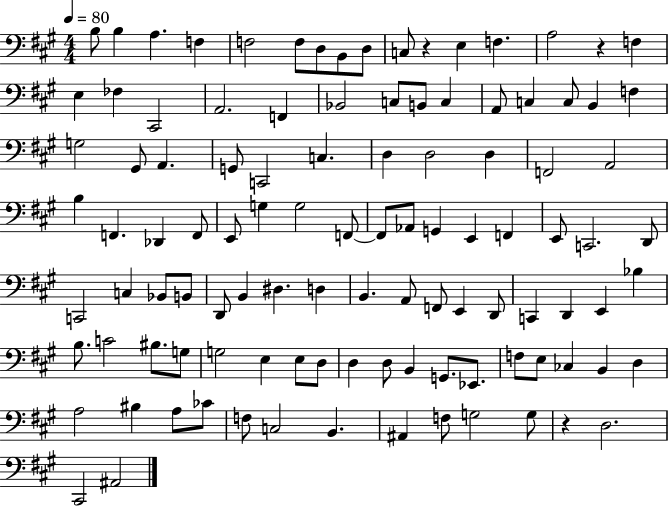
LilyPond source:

{
  \clef bass
  \numericTimeSignature
  \time 4/4
  \key a \major
  \tempo 4 = 80
  b8 b4 a4. f4 | f2 f8 d8 b,8 d8 | c8 r4 e4 f4. | a2 r4 f4 | \break e4 fes4 cis,2 | a,2. f,4 | bes,2 c8 b,8 c4 | a,8 c4 c8 b,4 f4 | \break g2 gis,8 a,4. | g,8 c,2 c4. | d4 d2 d4 | f,2 a,2 | \break b4 f,4. des,4 f,8 | e,8 g4 g2 f,8~ | f,8 aes,8 g,4 e,4 f,4 | e,8 c,2. d,8 | \break c,2 c4 bes,8 b,8 | d,8 b,4 dis4. d4 | b,4. a,8 f,8 e,4 d,8 | c,4 d,4 e,4 bes4 | \break b8. c'2 bis8. g8 | g2 e4 e8 d8 | d4 d8 b,4 g,8. ees,8. | f8 e8 ces4 b,4 d4 | \break a2 bis4 a8 ces'8 | f8 c2 b,4. | ais,4 f8 g2 g8 | r4 d2. | \break cis,2 ais,2 | \bar "|."
}